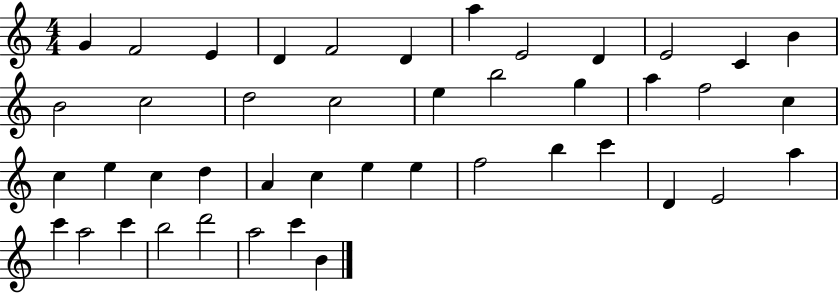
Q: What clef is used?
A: treble